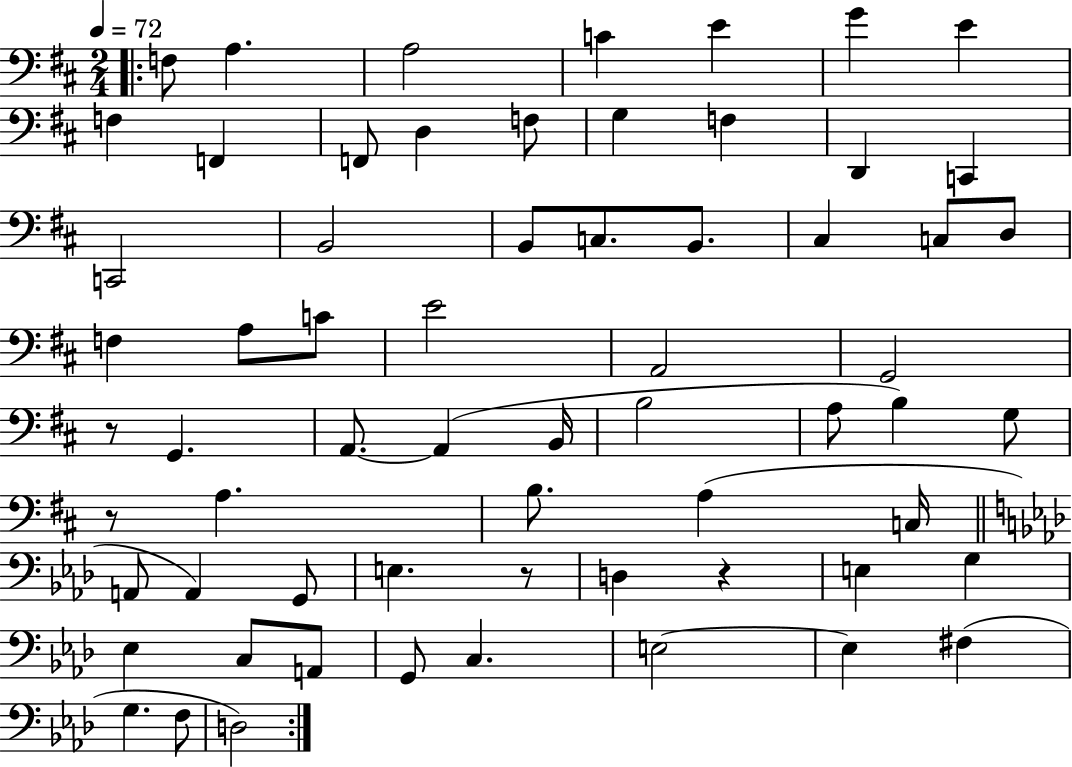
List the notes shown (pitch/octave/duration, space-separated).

F3/e A3/q. A3/h C4/q E4/q G4/q E4/q F3/q F2/q F2/e D3/q F3/e G3/q F3/q D2/q C2/q C2/h B2/h B2/e C3/e. B2/e. C#3/q C3/e D3/e F3/q A3/e C4/e E4/h A2/h G2/h R/e G2/q. A2/e. A2/q B2/s B3/h A3/e B3/q G3/e R/e A3/q. B3/e. A3/q C3/s A2/e A2/q G2/e E3/q. R/e D3/q R/q E3/q G3/q Eb3/q C3/e A2/e G2/e C3/q. E3/h E3/q F#3/q G3/q. F3/e D3/h